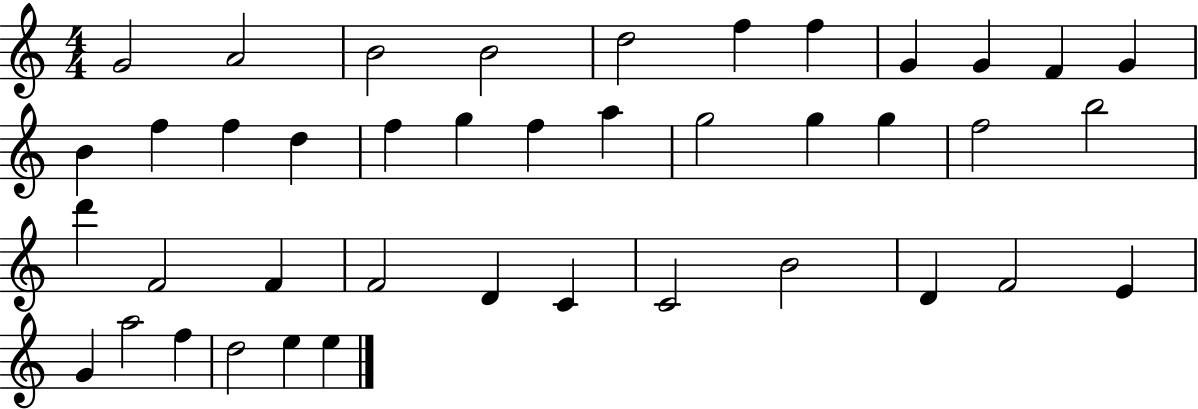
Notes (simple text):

G4/h A4/h B4/h B4/h D5/h F5/q F5/q G4/q G4/q F4/q G4/q B4/q F5/q F5/q D5/q F5/q G5/q F5/q A5/q G5/h G5/q G5/q F5/h B5/h D6/q F4/h F4/q F4/h D4/q C4/q C4/h B4/h D4/q F4/h E4/q G4/q A5/h F5/q D5/h E5/q E5/q